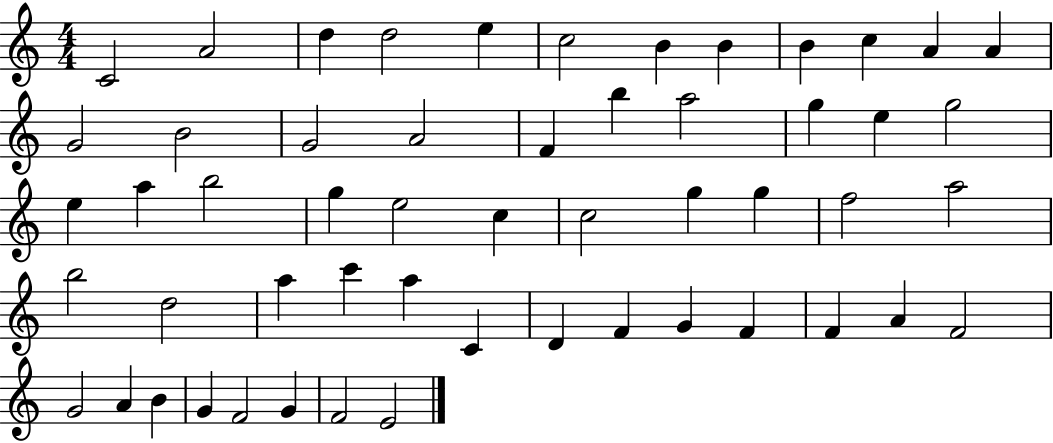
{
  \clef treble
  \numericTimeSignature
  \time 4/4
  \key c \major
  c'2 a'2 | d''4 d''2 e''4 | c''2 b'4 b'4 | b'4 c''4 a'4 a'4 | \break g'2 b'2 | g'2 a'2 | f'4 b''4 a''2 | g''4 e''4 g''2 | \break e''4 a''4 b''2 | g''4 e''2 c''4 | c''2 g''4 g''4 | f''2 a''2 | \break b''2 d''2 | a''4 c'''4 a''4 c'4 | d'4 f'4 g'4 f'4 | f'4 a'4 f'2 | \break g'2 a'4 b'4 | g'4 f'2 g'4 | f'2 e'2 | \bar "|."
}